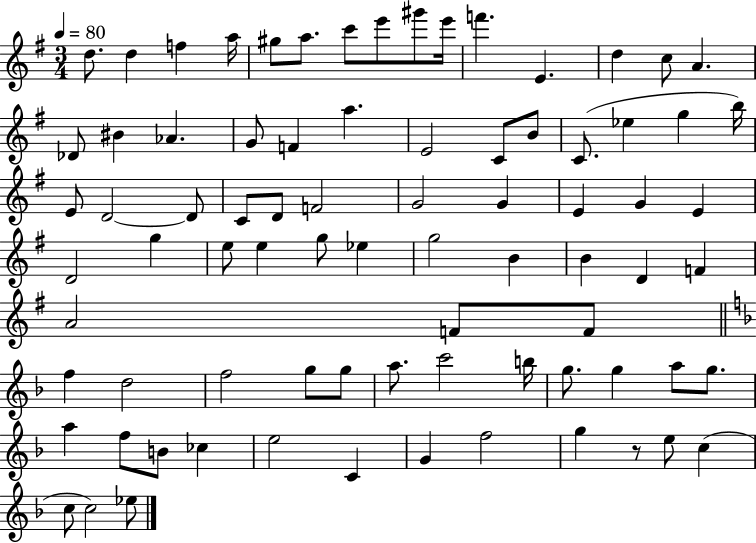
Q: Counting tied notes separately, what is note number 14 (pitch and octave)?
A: C5